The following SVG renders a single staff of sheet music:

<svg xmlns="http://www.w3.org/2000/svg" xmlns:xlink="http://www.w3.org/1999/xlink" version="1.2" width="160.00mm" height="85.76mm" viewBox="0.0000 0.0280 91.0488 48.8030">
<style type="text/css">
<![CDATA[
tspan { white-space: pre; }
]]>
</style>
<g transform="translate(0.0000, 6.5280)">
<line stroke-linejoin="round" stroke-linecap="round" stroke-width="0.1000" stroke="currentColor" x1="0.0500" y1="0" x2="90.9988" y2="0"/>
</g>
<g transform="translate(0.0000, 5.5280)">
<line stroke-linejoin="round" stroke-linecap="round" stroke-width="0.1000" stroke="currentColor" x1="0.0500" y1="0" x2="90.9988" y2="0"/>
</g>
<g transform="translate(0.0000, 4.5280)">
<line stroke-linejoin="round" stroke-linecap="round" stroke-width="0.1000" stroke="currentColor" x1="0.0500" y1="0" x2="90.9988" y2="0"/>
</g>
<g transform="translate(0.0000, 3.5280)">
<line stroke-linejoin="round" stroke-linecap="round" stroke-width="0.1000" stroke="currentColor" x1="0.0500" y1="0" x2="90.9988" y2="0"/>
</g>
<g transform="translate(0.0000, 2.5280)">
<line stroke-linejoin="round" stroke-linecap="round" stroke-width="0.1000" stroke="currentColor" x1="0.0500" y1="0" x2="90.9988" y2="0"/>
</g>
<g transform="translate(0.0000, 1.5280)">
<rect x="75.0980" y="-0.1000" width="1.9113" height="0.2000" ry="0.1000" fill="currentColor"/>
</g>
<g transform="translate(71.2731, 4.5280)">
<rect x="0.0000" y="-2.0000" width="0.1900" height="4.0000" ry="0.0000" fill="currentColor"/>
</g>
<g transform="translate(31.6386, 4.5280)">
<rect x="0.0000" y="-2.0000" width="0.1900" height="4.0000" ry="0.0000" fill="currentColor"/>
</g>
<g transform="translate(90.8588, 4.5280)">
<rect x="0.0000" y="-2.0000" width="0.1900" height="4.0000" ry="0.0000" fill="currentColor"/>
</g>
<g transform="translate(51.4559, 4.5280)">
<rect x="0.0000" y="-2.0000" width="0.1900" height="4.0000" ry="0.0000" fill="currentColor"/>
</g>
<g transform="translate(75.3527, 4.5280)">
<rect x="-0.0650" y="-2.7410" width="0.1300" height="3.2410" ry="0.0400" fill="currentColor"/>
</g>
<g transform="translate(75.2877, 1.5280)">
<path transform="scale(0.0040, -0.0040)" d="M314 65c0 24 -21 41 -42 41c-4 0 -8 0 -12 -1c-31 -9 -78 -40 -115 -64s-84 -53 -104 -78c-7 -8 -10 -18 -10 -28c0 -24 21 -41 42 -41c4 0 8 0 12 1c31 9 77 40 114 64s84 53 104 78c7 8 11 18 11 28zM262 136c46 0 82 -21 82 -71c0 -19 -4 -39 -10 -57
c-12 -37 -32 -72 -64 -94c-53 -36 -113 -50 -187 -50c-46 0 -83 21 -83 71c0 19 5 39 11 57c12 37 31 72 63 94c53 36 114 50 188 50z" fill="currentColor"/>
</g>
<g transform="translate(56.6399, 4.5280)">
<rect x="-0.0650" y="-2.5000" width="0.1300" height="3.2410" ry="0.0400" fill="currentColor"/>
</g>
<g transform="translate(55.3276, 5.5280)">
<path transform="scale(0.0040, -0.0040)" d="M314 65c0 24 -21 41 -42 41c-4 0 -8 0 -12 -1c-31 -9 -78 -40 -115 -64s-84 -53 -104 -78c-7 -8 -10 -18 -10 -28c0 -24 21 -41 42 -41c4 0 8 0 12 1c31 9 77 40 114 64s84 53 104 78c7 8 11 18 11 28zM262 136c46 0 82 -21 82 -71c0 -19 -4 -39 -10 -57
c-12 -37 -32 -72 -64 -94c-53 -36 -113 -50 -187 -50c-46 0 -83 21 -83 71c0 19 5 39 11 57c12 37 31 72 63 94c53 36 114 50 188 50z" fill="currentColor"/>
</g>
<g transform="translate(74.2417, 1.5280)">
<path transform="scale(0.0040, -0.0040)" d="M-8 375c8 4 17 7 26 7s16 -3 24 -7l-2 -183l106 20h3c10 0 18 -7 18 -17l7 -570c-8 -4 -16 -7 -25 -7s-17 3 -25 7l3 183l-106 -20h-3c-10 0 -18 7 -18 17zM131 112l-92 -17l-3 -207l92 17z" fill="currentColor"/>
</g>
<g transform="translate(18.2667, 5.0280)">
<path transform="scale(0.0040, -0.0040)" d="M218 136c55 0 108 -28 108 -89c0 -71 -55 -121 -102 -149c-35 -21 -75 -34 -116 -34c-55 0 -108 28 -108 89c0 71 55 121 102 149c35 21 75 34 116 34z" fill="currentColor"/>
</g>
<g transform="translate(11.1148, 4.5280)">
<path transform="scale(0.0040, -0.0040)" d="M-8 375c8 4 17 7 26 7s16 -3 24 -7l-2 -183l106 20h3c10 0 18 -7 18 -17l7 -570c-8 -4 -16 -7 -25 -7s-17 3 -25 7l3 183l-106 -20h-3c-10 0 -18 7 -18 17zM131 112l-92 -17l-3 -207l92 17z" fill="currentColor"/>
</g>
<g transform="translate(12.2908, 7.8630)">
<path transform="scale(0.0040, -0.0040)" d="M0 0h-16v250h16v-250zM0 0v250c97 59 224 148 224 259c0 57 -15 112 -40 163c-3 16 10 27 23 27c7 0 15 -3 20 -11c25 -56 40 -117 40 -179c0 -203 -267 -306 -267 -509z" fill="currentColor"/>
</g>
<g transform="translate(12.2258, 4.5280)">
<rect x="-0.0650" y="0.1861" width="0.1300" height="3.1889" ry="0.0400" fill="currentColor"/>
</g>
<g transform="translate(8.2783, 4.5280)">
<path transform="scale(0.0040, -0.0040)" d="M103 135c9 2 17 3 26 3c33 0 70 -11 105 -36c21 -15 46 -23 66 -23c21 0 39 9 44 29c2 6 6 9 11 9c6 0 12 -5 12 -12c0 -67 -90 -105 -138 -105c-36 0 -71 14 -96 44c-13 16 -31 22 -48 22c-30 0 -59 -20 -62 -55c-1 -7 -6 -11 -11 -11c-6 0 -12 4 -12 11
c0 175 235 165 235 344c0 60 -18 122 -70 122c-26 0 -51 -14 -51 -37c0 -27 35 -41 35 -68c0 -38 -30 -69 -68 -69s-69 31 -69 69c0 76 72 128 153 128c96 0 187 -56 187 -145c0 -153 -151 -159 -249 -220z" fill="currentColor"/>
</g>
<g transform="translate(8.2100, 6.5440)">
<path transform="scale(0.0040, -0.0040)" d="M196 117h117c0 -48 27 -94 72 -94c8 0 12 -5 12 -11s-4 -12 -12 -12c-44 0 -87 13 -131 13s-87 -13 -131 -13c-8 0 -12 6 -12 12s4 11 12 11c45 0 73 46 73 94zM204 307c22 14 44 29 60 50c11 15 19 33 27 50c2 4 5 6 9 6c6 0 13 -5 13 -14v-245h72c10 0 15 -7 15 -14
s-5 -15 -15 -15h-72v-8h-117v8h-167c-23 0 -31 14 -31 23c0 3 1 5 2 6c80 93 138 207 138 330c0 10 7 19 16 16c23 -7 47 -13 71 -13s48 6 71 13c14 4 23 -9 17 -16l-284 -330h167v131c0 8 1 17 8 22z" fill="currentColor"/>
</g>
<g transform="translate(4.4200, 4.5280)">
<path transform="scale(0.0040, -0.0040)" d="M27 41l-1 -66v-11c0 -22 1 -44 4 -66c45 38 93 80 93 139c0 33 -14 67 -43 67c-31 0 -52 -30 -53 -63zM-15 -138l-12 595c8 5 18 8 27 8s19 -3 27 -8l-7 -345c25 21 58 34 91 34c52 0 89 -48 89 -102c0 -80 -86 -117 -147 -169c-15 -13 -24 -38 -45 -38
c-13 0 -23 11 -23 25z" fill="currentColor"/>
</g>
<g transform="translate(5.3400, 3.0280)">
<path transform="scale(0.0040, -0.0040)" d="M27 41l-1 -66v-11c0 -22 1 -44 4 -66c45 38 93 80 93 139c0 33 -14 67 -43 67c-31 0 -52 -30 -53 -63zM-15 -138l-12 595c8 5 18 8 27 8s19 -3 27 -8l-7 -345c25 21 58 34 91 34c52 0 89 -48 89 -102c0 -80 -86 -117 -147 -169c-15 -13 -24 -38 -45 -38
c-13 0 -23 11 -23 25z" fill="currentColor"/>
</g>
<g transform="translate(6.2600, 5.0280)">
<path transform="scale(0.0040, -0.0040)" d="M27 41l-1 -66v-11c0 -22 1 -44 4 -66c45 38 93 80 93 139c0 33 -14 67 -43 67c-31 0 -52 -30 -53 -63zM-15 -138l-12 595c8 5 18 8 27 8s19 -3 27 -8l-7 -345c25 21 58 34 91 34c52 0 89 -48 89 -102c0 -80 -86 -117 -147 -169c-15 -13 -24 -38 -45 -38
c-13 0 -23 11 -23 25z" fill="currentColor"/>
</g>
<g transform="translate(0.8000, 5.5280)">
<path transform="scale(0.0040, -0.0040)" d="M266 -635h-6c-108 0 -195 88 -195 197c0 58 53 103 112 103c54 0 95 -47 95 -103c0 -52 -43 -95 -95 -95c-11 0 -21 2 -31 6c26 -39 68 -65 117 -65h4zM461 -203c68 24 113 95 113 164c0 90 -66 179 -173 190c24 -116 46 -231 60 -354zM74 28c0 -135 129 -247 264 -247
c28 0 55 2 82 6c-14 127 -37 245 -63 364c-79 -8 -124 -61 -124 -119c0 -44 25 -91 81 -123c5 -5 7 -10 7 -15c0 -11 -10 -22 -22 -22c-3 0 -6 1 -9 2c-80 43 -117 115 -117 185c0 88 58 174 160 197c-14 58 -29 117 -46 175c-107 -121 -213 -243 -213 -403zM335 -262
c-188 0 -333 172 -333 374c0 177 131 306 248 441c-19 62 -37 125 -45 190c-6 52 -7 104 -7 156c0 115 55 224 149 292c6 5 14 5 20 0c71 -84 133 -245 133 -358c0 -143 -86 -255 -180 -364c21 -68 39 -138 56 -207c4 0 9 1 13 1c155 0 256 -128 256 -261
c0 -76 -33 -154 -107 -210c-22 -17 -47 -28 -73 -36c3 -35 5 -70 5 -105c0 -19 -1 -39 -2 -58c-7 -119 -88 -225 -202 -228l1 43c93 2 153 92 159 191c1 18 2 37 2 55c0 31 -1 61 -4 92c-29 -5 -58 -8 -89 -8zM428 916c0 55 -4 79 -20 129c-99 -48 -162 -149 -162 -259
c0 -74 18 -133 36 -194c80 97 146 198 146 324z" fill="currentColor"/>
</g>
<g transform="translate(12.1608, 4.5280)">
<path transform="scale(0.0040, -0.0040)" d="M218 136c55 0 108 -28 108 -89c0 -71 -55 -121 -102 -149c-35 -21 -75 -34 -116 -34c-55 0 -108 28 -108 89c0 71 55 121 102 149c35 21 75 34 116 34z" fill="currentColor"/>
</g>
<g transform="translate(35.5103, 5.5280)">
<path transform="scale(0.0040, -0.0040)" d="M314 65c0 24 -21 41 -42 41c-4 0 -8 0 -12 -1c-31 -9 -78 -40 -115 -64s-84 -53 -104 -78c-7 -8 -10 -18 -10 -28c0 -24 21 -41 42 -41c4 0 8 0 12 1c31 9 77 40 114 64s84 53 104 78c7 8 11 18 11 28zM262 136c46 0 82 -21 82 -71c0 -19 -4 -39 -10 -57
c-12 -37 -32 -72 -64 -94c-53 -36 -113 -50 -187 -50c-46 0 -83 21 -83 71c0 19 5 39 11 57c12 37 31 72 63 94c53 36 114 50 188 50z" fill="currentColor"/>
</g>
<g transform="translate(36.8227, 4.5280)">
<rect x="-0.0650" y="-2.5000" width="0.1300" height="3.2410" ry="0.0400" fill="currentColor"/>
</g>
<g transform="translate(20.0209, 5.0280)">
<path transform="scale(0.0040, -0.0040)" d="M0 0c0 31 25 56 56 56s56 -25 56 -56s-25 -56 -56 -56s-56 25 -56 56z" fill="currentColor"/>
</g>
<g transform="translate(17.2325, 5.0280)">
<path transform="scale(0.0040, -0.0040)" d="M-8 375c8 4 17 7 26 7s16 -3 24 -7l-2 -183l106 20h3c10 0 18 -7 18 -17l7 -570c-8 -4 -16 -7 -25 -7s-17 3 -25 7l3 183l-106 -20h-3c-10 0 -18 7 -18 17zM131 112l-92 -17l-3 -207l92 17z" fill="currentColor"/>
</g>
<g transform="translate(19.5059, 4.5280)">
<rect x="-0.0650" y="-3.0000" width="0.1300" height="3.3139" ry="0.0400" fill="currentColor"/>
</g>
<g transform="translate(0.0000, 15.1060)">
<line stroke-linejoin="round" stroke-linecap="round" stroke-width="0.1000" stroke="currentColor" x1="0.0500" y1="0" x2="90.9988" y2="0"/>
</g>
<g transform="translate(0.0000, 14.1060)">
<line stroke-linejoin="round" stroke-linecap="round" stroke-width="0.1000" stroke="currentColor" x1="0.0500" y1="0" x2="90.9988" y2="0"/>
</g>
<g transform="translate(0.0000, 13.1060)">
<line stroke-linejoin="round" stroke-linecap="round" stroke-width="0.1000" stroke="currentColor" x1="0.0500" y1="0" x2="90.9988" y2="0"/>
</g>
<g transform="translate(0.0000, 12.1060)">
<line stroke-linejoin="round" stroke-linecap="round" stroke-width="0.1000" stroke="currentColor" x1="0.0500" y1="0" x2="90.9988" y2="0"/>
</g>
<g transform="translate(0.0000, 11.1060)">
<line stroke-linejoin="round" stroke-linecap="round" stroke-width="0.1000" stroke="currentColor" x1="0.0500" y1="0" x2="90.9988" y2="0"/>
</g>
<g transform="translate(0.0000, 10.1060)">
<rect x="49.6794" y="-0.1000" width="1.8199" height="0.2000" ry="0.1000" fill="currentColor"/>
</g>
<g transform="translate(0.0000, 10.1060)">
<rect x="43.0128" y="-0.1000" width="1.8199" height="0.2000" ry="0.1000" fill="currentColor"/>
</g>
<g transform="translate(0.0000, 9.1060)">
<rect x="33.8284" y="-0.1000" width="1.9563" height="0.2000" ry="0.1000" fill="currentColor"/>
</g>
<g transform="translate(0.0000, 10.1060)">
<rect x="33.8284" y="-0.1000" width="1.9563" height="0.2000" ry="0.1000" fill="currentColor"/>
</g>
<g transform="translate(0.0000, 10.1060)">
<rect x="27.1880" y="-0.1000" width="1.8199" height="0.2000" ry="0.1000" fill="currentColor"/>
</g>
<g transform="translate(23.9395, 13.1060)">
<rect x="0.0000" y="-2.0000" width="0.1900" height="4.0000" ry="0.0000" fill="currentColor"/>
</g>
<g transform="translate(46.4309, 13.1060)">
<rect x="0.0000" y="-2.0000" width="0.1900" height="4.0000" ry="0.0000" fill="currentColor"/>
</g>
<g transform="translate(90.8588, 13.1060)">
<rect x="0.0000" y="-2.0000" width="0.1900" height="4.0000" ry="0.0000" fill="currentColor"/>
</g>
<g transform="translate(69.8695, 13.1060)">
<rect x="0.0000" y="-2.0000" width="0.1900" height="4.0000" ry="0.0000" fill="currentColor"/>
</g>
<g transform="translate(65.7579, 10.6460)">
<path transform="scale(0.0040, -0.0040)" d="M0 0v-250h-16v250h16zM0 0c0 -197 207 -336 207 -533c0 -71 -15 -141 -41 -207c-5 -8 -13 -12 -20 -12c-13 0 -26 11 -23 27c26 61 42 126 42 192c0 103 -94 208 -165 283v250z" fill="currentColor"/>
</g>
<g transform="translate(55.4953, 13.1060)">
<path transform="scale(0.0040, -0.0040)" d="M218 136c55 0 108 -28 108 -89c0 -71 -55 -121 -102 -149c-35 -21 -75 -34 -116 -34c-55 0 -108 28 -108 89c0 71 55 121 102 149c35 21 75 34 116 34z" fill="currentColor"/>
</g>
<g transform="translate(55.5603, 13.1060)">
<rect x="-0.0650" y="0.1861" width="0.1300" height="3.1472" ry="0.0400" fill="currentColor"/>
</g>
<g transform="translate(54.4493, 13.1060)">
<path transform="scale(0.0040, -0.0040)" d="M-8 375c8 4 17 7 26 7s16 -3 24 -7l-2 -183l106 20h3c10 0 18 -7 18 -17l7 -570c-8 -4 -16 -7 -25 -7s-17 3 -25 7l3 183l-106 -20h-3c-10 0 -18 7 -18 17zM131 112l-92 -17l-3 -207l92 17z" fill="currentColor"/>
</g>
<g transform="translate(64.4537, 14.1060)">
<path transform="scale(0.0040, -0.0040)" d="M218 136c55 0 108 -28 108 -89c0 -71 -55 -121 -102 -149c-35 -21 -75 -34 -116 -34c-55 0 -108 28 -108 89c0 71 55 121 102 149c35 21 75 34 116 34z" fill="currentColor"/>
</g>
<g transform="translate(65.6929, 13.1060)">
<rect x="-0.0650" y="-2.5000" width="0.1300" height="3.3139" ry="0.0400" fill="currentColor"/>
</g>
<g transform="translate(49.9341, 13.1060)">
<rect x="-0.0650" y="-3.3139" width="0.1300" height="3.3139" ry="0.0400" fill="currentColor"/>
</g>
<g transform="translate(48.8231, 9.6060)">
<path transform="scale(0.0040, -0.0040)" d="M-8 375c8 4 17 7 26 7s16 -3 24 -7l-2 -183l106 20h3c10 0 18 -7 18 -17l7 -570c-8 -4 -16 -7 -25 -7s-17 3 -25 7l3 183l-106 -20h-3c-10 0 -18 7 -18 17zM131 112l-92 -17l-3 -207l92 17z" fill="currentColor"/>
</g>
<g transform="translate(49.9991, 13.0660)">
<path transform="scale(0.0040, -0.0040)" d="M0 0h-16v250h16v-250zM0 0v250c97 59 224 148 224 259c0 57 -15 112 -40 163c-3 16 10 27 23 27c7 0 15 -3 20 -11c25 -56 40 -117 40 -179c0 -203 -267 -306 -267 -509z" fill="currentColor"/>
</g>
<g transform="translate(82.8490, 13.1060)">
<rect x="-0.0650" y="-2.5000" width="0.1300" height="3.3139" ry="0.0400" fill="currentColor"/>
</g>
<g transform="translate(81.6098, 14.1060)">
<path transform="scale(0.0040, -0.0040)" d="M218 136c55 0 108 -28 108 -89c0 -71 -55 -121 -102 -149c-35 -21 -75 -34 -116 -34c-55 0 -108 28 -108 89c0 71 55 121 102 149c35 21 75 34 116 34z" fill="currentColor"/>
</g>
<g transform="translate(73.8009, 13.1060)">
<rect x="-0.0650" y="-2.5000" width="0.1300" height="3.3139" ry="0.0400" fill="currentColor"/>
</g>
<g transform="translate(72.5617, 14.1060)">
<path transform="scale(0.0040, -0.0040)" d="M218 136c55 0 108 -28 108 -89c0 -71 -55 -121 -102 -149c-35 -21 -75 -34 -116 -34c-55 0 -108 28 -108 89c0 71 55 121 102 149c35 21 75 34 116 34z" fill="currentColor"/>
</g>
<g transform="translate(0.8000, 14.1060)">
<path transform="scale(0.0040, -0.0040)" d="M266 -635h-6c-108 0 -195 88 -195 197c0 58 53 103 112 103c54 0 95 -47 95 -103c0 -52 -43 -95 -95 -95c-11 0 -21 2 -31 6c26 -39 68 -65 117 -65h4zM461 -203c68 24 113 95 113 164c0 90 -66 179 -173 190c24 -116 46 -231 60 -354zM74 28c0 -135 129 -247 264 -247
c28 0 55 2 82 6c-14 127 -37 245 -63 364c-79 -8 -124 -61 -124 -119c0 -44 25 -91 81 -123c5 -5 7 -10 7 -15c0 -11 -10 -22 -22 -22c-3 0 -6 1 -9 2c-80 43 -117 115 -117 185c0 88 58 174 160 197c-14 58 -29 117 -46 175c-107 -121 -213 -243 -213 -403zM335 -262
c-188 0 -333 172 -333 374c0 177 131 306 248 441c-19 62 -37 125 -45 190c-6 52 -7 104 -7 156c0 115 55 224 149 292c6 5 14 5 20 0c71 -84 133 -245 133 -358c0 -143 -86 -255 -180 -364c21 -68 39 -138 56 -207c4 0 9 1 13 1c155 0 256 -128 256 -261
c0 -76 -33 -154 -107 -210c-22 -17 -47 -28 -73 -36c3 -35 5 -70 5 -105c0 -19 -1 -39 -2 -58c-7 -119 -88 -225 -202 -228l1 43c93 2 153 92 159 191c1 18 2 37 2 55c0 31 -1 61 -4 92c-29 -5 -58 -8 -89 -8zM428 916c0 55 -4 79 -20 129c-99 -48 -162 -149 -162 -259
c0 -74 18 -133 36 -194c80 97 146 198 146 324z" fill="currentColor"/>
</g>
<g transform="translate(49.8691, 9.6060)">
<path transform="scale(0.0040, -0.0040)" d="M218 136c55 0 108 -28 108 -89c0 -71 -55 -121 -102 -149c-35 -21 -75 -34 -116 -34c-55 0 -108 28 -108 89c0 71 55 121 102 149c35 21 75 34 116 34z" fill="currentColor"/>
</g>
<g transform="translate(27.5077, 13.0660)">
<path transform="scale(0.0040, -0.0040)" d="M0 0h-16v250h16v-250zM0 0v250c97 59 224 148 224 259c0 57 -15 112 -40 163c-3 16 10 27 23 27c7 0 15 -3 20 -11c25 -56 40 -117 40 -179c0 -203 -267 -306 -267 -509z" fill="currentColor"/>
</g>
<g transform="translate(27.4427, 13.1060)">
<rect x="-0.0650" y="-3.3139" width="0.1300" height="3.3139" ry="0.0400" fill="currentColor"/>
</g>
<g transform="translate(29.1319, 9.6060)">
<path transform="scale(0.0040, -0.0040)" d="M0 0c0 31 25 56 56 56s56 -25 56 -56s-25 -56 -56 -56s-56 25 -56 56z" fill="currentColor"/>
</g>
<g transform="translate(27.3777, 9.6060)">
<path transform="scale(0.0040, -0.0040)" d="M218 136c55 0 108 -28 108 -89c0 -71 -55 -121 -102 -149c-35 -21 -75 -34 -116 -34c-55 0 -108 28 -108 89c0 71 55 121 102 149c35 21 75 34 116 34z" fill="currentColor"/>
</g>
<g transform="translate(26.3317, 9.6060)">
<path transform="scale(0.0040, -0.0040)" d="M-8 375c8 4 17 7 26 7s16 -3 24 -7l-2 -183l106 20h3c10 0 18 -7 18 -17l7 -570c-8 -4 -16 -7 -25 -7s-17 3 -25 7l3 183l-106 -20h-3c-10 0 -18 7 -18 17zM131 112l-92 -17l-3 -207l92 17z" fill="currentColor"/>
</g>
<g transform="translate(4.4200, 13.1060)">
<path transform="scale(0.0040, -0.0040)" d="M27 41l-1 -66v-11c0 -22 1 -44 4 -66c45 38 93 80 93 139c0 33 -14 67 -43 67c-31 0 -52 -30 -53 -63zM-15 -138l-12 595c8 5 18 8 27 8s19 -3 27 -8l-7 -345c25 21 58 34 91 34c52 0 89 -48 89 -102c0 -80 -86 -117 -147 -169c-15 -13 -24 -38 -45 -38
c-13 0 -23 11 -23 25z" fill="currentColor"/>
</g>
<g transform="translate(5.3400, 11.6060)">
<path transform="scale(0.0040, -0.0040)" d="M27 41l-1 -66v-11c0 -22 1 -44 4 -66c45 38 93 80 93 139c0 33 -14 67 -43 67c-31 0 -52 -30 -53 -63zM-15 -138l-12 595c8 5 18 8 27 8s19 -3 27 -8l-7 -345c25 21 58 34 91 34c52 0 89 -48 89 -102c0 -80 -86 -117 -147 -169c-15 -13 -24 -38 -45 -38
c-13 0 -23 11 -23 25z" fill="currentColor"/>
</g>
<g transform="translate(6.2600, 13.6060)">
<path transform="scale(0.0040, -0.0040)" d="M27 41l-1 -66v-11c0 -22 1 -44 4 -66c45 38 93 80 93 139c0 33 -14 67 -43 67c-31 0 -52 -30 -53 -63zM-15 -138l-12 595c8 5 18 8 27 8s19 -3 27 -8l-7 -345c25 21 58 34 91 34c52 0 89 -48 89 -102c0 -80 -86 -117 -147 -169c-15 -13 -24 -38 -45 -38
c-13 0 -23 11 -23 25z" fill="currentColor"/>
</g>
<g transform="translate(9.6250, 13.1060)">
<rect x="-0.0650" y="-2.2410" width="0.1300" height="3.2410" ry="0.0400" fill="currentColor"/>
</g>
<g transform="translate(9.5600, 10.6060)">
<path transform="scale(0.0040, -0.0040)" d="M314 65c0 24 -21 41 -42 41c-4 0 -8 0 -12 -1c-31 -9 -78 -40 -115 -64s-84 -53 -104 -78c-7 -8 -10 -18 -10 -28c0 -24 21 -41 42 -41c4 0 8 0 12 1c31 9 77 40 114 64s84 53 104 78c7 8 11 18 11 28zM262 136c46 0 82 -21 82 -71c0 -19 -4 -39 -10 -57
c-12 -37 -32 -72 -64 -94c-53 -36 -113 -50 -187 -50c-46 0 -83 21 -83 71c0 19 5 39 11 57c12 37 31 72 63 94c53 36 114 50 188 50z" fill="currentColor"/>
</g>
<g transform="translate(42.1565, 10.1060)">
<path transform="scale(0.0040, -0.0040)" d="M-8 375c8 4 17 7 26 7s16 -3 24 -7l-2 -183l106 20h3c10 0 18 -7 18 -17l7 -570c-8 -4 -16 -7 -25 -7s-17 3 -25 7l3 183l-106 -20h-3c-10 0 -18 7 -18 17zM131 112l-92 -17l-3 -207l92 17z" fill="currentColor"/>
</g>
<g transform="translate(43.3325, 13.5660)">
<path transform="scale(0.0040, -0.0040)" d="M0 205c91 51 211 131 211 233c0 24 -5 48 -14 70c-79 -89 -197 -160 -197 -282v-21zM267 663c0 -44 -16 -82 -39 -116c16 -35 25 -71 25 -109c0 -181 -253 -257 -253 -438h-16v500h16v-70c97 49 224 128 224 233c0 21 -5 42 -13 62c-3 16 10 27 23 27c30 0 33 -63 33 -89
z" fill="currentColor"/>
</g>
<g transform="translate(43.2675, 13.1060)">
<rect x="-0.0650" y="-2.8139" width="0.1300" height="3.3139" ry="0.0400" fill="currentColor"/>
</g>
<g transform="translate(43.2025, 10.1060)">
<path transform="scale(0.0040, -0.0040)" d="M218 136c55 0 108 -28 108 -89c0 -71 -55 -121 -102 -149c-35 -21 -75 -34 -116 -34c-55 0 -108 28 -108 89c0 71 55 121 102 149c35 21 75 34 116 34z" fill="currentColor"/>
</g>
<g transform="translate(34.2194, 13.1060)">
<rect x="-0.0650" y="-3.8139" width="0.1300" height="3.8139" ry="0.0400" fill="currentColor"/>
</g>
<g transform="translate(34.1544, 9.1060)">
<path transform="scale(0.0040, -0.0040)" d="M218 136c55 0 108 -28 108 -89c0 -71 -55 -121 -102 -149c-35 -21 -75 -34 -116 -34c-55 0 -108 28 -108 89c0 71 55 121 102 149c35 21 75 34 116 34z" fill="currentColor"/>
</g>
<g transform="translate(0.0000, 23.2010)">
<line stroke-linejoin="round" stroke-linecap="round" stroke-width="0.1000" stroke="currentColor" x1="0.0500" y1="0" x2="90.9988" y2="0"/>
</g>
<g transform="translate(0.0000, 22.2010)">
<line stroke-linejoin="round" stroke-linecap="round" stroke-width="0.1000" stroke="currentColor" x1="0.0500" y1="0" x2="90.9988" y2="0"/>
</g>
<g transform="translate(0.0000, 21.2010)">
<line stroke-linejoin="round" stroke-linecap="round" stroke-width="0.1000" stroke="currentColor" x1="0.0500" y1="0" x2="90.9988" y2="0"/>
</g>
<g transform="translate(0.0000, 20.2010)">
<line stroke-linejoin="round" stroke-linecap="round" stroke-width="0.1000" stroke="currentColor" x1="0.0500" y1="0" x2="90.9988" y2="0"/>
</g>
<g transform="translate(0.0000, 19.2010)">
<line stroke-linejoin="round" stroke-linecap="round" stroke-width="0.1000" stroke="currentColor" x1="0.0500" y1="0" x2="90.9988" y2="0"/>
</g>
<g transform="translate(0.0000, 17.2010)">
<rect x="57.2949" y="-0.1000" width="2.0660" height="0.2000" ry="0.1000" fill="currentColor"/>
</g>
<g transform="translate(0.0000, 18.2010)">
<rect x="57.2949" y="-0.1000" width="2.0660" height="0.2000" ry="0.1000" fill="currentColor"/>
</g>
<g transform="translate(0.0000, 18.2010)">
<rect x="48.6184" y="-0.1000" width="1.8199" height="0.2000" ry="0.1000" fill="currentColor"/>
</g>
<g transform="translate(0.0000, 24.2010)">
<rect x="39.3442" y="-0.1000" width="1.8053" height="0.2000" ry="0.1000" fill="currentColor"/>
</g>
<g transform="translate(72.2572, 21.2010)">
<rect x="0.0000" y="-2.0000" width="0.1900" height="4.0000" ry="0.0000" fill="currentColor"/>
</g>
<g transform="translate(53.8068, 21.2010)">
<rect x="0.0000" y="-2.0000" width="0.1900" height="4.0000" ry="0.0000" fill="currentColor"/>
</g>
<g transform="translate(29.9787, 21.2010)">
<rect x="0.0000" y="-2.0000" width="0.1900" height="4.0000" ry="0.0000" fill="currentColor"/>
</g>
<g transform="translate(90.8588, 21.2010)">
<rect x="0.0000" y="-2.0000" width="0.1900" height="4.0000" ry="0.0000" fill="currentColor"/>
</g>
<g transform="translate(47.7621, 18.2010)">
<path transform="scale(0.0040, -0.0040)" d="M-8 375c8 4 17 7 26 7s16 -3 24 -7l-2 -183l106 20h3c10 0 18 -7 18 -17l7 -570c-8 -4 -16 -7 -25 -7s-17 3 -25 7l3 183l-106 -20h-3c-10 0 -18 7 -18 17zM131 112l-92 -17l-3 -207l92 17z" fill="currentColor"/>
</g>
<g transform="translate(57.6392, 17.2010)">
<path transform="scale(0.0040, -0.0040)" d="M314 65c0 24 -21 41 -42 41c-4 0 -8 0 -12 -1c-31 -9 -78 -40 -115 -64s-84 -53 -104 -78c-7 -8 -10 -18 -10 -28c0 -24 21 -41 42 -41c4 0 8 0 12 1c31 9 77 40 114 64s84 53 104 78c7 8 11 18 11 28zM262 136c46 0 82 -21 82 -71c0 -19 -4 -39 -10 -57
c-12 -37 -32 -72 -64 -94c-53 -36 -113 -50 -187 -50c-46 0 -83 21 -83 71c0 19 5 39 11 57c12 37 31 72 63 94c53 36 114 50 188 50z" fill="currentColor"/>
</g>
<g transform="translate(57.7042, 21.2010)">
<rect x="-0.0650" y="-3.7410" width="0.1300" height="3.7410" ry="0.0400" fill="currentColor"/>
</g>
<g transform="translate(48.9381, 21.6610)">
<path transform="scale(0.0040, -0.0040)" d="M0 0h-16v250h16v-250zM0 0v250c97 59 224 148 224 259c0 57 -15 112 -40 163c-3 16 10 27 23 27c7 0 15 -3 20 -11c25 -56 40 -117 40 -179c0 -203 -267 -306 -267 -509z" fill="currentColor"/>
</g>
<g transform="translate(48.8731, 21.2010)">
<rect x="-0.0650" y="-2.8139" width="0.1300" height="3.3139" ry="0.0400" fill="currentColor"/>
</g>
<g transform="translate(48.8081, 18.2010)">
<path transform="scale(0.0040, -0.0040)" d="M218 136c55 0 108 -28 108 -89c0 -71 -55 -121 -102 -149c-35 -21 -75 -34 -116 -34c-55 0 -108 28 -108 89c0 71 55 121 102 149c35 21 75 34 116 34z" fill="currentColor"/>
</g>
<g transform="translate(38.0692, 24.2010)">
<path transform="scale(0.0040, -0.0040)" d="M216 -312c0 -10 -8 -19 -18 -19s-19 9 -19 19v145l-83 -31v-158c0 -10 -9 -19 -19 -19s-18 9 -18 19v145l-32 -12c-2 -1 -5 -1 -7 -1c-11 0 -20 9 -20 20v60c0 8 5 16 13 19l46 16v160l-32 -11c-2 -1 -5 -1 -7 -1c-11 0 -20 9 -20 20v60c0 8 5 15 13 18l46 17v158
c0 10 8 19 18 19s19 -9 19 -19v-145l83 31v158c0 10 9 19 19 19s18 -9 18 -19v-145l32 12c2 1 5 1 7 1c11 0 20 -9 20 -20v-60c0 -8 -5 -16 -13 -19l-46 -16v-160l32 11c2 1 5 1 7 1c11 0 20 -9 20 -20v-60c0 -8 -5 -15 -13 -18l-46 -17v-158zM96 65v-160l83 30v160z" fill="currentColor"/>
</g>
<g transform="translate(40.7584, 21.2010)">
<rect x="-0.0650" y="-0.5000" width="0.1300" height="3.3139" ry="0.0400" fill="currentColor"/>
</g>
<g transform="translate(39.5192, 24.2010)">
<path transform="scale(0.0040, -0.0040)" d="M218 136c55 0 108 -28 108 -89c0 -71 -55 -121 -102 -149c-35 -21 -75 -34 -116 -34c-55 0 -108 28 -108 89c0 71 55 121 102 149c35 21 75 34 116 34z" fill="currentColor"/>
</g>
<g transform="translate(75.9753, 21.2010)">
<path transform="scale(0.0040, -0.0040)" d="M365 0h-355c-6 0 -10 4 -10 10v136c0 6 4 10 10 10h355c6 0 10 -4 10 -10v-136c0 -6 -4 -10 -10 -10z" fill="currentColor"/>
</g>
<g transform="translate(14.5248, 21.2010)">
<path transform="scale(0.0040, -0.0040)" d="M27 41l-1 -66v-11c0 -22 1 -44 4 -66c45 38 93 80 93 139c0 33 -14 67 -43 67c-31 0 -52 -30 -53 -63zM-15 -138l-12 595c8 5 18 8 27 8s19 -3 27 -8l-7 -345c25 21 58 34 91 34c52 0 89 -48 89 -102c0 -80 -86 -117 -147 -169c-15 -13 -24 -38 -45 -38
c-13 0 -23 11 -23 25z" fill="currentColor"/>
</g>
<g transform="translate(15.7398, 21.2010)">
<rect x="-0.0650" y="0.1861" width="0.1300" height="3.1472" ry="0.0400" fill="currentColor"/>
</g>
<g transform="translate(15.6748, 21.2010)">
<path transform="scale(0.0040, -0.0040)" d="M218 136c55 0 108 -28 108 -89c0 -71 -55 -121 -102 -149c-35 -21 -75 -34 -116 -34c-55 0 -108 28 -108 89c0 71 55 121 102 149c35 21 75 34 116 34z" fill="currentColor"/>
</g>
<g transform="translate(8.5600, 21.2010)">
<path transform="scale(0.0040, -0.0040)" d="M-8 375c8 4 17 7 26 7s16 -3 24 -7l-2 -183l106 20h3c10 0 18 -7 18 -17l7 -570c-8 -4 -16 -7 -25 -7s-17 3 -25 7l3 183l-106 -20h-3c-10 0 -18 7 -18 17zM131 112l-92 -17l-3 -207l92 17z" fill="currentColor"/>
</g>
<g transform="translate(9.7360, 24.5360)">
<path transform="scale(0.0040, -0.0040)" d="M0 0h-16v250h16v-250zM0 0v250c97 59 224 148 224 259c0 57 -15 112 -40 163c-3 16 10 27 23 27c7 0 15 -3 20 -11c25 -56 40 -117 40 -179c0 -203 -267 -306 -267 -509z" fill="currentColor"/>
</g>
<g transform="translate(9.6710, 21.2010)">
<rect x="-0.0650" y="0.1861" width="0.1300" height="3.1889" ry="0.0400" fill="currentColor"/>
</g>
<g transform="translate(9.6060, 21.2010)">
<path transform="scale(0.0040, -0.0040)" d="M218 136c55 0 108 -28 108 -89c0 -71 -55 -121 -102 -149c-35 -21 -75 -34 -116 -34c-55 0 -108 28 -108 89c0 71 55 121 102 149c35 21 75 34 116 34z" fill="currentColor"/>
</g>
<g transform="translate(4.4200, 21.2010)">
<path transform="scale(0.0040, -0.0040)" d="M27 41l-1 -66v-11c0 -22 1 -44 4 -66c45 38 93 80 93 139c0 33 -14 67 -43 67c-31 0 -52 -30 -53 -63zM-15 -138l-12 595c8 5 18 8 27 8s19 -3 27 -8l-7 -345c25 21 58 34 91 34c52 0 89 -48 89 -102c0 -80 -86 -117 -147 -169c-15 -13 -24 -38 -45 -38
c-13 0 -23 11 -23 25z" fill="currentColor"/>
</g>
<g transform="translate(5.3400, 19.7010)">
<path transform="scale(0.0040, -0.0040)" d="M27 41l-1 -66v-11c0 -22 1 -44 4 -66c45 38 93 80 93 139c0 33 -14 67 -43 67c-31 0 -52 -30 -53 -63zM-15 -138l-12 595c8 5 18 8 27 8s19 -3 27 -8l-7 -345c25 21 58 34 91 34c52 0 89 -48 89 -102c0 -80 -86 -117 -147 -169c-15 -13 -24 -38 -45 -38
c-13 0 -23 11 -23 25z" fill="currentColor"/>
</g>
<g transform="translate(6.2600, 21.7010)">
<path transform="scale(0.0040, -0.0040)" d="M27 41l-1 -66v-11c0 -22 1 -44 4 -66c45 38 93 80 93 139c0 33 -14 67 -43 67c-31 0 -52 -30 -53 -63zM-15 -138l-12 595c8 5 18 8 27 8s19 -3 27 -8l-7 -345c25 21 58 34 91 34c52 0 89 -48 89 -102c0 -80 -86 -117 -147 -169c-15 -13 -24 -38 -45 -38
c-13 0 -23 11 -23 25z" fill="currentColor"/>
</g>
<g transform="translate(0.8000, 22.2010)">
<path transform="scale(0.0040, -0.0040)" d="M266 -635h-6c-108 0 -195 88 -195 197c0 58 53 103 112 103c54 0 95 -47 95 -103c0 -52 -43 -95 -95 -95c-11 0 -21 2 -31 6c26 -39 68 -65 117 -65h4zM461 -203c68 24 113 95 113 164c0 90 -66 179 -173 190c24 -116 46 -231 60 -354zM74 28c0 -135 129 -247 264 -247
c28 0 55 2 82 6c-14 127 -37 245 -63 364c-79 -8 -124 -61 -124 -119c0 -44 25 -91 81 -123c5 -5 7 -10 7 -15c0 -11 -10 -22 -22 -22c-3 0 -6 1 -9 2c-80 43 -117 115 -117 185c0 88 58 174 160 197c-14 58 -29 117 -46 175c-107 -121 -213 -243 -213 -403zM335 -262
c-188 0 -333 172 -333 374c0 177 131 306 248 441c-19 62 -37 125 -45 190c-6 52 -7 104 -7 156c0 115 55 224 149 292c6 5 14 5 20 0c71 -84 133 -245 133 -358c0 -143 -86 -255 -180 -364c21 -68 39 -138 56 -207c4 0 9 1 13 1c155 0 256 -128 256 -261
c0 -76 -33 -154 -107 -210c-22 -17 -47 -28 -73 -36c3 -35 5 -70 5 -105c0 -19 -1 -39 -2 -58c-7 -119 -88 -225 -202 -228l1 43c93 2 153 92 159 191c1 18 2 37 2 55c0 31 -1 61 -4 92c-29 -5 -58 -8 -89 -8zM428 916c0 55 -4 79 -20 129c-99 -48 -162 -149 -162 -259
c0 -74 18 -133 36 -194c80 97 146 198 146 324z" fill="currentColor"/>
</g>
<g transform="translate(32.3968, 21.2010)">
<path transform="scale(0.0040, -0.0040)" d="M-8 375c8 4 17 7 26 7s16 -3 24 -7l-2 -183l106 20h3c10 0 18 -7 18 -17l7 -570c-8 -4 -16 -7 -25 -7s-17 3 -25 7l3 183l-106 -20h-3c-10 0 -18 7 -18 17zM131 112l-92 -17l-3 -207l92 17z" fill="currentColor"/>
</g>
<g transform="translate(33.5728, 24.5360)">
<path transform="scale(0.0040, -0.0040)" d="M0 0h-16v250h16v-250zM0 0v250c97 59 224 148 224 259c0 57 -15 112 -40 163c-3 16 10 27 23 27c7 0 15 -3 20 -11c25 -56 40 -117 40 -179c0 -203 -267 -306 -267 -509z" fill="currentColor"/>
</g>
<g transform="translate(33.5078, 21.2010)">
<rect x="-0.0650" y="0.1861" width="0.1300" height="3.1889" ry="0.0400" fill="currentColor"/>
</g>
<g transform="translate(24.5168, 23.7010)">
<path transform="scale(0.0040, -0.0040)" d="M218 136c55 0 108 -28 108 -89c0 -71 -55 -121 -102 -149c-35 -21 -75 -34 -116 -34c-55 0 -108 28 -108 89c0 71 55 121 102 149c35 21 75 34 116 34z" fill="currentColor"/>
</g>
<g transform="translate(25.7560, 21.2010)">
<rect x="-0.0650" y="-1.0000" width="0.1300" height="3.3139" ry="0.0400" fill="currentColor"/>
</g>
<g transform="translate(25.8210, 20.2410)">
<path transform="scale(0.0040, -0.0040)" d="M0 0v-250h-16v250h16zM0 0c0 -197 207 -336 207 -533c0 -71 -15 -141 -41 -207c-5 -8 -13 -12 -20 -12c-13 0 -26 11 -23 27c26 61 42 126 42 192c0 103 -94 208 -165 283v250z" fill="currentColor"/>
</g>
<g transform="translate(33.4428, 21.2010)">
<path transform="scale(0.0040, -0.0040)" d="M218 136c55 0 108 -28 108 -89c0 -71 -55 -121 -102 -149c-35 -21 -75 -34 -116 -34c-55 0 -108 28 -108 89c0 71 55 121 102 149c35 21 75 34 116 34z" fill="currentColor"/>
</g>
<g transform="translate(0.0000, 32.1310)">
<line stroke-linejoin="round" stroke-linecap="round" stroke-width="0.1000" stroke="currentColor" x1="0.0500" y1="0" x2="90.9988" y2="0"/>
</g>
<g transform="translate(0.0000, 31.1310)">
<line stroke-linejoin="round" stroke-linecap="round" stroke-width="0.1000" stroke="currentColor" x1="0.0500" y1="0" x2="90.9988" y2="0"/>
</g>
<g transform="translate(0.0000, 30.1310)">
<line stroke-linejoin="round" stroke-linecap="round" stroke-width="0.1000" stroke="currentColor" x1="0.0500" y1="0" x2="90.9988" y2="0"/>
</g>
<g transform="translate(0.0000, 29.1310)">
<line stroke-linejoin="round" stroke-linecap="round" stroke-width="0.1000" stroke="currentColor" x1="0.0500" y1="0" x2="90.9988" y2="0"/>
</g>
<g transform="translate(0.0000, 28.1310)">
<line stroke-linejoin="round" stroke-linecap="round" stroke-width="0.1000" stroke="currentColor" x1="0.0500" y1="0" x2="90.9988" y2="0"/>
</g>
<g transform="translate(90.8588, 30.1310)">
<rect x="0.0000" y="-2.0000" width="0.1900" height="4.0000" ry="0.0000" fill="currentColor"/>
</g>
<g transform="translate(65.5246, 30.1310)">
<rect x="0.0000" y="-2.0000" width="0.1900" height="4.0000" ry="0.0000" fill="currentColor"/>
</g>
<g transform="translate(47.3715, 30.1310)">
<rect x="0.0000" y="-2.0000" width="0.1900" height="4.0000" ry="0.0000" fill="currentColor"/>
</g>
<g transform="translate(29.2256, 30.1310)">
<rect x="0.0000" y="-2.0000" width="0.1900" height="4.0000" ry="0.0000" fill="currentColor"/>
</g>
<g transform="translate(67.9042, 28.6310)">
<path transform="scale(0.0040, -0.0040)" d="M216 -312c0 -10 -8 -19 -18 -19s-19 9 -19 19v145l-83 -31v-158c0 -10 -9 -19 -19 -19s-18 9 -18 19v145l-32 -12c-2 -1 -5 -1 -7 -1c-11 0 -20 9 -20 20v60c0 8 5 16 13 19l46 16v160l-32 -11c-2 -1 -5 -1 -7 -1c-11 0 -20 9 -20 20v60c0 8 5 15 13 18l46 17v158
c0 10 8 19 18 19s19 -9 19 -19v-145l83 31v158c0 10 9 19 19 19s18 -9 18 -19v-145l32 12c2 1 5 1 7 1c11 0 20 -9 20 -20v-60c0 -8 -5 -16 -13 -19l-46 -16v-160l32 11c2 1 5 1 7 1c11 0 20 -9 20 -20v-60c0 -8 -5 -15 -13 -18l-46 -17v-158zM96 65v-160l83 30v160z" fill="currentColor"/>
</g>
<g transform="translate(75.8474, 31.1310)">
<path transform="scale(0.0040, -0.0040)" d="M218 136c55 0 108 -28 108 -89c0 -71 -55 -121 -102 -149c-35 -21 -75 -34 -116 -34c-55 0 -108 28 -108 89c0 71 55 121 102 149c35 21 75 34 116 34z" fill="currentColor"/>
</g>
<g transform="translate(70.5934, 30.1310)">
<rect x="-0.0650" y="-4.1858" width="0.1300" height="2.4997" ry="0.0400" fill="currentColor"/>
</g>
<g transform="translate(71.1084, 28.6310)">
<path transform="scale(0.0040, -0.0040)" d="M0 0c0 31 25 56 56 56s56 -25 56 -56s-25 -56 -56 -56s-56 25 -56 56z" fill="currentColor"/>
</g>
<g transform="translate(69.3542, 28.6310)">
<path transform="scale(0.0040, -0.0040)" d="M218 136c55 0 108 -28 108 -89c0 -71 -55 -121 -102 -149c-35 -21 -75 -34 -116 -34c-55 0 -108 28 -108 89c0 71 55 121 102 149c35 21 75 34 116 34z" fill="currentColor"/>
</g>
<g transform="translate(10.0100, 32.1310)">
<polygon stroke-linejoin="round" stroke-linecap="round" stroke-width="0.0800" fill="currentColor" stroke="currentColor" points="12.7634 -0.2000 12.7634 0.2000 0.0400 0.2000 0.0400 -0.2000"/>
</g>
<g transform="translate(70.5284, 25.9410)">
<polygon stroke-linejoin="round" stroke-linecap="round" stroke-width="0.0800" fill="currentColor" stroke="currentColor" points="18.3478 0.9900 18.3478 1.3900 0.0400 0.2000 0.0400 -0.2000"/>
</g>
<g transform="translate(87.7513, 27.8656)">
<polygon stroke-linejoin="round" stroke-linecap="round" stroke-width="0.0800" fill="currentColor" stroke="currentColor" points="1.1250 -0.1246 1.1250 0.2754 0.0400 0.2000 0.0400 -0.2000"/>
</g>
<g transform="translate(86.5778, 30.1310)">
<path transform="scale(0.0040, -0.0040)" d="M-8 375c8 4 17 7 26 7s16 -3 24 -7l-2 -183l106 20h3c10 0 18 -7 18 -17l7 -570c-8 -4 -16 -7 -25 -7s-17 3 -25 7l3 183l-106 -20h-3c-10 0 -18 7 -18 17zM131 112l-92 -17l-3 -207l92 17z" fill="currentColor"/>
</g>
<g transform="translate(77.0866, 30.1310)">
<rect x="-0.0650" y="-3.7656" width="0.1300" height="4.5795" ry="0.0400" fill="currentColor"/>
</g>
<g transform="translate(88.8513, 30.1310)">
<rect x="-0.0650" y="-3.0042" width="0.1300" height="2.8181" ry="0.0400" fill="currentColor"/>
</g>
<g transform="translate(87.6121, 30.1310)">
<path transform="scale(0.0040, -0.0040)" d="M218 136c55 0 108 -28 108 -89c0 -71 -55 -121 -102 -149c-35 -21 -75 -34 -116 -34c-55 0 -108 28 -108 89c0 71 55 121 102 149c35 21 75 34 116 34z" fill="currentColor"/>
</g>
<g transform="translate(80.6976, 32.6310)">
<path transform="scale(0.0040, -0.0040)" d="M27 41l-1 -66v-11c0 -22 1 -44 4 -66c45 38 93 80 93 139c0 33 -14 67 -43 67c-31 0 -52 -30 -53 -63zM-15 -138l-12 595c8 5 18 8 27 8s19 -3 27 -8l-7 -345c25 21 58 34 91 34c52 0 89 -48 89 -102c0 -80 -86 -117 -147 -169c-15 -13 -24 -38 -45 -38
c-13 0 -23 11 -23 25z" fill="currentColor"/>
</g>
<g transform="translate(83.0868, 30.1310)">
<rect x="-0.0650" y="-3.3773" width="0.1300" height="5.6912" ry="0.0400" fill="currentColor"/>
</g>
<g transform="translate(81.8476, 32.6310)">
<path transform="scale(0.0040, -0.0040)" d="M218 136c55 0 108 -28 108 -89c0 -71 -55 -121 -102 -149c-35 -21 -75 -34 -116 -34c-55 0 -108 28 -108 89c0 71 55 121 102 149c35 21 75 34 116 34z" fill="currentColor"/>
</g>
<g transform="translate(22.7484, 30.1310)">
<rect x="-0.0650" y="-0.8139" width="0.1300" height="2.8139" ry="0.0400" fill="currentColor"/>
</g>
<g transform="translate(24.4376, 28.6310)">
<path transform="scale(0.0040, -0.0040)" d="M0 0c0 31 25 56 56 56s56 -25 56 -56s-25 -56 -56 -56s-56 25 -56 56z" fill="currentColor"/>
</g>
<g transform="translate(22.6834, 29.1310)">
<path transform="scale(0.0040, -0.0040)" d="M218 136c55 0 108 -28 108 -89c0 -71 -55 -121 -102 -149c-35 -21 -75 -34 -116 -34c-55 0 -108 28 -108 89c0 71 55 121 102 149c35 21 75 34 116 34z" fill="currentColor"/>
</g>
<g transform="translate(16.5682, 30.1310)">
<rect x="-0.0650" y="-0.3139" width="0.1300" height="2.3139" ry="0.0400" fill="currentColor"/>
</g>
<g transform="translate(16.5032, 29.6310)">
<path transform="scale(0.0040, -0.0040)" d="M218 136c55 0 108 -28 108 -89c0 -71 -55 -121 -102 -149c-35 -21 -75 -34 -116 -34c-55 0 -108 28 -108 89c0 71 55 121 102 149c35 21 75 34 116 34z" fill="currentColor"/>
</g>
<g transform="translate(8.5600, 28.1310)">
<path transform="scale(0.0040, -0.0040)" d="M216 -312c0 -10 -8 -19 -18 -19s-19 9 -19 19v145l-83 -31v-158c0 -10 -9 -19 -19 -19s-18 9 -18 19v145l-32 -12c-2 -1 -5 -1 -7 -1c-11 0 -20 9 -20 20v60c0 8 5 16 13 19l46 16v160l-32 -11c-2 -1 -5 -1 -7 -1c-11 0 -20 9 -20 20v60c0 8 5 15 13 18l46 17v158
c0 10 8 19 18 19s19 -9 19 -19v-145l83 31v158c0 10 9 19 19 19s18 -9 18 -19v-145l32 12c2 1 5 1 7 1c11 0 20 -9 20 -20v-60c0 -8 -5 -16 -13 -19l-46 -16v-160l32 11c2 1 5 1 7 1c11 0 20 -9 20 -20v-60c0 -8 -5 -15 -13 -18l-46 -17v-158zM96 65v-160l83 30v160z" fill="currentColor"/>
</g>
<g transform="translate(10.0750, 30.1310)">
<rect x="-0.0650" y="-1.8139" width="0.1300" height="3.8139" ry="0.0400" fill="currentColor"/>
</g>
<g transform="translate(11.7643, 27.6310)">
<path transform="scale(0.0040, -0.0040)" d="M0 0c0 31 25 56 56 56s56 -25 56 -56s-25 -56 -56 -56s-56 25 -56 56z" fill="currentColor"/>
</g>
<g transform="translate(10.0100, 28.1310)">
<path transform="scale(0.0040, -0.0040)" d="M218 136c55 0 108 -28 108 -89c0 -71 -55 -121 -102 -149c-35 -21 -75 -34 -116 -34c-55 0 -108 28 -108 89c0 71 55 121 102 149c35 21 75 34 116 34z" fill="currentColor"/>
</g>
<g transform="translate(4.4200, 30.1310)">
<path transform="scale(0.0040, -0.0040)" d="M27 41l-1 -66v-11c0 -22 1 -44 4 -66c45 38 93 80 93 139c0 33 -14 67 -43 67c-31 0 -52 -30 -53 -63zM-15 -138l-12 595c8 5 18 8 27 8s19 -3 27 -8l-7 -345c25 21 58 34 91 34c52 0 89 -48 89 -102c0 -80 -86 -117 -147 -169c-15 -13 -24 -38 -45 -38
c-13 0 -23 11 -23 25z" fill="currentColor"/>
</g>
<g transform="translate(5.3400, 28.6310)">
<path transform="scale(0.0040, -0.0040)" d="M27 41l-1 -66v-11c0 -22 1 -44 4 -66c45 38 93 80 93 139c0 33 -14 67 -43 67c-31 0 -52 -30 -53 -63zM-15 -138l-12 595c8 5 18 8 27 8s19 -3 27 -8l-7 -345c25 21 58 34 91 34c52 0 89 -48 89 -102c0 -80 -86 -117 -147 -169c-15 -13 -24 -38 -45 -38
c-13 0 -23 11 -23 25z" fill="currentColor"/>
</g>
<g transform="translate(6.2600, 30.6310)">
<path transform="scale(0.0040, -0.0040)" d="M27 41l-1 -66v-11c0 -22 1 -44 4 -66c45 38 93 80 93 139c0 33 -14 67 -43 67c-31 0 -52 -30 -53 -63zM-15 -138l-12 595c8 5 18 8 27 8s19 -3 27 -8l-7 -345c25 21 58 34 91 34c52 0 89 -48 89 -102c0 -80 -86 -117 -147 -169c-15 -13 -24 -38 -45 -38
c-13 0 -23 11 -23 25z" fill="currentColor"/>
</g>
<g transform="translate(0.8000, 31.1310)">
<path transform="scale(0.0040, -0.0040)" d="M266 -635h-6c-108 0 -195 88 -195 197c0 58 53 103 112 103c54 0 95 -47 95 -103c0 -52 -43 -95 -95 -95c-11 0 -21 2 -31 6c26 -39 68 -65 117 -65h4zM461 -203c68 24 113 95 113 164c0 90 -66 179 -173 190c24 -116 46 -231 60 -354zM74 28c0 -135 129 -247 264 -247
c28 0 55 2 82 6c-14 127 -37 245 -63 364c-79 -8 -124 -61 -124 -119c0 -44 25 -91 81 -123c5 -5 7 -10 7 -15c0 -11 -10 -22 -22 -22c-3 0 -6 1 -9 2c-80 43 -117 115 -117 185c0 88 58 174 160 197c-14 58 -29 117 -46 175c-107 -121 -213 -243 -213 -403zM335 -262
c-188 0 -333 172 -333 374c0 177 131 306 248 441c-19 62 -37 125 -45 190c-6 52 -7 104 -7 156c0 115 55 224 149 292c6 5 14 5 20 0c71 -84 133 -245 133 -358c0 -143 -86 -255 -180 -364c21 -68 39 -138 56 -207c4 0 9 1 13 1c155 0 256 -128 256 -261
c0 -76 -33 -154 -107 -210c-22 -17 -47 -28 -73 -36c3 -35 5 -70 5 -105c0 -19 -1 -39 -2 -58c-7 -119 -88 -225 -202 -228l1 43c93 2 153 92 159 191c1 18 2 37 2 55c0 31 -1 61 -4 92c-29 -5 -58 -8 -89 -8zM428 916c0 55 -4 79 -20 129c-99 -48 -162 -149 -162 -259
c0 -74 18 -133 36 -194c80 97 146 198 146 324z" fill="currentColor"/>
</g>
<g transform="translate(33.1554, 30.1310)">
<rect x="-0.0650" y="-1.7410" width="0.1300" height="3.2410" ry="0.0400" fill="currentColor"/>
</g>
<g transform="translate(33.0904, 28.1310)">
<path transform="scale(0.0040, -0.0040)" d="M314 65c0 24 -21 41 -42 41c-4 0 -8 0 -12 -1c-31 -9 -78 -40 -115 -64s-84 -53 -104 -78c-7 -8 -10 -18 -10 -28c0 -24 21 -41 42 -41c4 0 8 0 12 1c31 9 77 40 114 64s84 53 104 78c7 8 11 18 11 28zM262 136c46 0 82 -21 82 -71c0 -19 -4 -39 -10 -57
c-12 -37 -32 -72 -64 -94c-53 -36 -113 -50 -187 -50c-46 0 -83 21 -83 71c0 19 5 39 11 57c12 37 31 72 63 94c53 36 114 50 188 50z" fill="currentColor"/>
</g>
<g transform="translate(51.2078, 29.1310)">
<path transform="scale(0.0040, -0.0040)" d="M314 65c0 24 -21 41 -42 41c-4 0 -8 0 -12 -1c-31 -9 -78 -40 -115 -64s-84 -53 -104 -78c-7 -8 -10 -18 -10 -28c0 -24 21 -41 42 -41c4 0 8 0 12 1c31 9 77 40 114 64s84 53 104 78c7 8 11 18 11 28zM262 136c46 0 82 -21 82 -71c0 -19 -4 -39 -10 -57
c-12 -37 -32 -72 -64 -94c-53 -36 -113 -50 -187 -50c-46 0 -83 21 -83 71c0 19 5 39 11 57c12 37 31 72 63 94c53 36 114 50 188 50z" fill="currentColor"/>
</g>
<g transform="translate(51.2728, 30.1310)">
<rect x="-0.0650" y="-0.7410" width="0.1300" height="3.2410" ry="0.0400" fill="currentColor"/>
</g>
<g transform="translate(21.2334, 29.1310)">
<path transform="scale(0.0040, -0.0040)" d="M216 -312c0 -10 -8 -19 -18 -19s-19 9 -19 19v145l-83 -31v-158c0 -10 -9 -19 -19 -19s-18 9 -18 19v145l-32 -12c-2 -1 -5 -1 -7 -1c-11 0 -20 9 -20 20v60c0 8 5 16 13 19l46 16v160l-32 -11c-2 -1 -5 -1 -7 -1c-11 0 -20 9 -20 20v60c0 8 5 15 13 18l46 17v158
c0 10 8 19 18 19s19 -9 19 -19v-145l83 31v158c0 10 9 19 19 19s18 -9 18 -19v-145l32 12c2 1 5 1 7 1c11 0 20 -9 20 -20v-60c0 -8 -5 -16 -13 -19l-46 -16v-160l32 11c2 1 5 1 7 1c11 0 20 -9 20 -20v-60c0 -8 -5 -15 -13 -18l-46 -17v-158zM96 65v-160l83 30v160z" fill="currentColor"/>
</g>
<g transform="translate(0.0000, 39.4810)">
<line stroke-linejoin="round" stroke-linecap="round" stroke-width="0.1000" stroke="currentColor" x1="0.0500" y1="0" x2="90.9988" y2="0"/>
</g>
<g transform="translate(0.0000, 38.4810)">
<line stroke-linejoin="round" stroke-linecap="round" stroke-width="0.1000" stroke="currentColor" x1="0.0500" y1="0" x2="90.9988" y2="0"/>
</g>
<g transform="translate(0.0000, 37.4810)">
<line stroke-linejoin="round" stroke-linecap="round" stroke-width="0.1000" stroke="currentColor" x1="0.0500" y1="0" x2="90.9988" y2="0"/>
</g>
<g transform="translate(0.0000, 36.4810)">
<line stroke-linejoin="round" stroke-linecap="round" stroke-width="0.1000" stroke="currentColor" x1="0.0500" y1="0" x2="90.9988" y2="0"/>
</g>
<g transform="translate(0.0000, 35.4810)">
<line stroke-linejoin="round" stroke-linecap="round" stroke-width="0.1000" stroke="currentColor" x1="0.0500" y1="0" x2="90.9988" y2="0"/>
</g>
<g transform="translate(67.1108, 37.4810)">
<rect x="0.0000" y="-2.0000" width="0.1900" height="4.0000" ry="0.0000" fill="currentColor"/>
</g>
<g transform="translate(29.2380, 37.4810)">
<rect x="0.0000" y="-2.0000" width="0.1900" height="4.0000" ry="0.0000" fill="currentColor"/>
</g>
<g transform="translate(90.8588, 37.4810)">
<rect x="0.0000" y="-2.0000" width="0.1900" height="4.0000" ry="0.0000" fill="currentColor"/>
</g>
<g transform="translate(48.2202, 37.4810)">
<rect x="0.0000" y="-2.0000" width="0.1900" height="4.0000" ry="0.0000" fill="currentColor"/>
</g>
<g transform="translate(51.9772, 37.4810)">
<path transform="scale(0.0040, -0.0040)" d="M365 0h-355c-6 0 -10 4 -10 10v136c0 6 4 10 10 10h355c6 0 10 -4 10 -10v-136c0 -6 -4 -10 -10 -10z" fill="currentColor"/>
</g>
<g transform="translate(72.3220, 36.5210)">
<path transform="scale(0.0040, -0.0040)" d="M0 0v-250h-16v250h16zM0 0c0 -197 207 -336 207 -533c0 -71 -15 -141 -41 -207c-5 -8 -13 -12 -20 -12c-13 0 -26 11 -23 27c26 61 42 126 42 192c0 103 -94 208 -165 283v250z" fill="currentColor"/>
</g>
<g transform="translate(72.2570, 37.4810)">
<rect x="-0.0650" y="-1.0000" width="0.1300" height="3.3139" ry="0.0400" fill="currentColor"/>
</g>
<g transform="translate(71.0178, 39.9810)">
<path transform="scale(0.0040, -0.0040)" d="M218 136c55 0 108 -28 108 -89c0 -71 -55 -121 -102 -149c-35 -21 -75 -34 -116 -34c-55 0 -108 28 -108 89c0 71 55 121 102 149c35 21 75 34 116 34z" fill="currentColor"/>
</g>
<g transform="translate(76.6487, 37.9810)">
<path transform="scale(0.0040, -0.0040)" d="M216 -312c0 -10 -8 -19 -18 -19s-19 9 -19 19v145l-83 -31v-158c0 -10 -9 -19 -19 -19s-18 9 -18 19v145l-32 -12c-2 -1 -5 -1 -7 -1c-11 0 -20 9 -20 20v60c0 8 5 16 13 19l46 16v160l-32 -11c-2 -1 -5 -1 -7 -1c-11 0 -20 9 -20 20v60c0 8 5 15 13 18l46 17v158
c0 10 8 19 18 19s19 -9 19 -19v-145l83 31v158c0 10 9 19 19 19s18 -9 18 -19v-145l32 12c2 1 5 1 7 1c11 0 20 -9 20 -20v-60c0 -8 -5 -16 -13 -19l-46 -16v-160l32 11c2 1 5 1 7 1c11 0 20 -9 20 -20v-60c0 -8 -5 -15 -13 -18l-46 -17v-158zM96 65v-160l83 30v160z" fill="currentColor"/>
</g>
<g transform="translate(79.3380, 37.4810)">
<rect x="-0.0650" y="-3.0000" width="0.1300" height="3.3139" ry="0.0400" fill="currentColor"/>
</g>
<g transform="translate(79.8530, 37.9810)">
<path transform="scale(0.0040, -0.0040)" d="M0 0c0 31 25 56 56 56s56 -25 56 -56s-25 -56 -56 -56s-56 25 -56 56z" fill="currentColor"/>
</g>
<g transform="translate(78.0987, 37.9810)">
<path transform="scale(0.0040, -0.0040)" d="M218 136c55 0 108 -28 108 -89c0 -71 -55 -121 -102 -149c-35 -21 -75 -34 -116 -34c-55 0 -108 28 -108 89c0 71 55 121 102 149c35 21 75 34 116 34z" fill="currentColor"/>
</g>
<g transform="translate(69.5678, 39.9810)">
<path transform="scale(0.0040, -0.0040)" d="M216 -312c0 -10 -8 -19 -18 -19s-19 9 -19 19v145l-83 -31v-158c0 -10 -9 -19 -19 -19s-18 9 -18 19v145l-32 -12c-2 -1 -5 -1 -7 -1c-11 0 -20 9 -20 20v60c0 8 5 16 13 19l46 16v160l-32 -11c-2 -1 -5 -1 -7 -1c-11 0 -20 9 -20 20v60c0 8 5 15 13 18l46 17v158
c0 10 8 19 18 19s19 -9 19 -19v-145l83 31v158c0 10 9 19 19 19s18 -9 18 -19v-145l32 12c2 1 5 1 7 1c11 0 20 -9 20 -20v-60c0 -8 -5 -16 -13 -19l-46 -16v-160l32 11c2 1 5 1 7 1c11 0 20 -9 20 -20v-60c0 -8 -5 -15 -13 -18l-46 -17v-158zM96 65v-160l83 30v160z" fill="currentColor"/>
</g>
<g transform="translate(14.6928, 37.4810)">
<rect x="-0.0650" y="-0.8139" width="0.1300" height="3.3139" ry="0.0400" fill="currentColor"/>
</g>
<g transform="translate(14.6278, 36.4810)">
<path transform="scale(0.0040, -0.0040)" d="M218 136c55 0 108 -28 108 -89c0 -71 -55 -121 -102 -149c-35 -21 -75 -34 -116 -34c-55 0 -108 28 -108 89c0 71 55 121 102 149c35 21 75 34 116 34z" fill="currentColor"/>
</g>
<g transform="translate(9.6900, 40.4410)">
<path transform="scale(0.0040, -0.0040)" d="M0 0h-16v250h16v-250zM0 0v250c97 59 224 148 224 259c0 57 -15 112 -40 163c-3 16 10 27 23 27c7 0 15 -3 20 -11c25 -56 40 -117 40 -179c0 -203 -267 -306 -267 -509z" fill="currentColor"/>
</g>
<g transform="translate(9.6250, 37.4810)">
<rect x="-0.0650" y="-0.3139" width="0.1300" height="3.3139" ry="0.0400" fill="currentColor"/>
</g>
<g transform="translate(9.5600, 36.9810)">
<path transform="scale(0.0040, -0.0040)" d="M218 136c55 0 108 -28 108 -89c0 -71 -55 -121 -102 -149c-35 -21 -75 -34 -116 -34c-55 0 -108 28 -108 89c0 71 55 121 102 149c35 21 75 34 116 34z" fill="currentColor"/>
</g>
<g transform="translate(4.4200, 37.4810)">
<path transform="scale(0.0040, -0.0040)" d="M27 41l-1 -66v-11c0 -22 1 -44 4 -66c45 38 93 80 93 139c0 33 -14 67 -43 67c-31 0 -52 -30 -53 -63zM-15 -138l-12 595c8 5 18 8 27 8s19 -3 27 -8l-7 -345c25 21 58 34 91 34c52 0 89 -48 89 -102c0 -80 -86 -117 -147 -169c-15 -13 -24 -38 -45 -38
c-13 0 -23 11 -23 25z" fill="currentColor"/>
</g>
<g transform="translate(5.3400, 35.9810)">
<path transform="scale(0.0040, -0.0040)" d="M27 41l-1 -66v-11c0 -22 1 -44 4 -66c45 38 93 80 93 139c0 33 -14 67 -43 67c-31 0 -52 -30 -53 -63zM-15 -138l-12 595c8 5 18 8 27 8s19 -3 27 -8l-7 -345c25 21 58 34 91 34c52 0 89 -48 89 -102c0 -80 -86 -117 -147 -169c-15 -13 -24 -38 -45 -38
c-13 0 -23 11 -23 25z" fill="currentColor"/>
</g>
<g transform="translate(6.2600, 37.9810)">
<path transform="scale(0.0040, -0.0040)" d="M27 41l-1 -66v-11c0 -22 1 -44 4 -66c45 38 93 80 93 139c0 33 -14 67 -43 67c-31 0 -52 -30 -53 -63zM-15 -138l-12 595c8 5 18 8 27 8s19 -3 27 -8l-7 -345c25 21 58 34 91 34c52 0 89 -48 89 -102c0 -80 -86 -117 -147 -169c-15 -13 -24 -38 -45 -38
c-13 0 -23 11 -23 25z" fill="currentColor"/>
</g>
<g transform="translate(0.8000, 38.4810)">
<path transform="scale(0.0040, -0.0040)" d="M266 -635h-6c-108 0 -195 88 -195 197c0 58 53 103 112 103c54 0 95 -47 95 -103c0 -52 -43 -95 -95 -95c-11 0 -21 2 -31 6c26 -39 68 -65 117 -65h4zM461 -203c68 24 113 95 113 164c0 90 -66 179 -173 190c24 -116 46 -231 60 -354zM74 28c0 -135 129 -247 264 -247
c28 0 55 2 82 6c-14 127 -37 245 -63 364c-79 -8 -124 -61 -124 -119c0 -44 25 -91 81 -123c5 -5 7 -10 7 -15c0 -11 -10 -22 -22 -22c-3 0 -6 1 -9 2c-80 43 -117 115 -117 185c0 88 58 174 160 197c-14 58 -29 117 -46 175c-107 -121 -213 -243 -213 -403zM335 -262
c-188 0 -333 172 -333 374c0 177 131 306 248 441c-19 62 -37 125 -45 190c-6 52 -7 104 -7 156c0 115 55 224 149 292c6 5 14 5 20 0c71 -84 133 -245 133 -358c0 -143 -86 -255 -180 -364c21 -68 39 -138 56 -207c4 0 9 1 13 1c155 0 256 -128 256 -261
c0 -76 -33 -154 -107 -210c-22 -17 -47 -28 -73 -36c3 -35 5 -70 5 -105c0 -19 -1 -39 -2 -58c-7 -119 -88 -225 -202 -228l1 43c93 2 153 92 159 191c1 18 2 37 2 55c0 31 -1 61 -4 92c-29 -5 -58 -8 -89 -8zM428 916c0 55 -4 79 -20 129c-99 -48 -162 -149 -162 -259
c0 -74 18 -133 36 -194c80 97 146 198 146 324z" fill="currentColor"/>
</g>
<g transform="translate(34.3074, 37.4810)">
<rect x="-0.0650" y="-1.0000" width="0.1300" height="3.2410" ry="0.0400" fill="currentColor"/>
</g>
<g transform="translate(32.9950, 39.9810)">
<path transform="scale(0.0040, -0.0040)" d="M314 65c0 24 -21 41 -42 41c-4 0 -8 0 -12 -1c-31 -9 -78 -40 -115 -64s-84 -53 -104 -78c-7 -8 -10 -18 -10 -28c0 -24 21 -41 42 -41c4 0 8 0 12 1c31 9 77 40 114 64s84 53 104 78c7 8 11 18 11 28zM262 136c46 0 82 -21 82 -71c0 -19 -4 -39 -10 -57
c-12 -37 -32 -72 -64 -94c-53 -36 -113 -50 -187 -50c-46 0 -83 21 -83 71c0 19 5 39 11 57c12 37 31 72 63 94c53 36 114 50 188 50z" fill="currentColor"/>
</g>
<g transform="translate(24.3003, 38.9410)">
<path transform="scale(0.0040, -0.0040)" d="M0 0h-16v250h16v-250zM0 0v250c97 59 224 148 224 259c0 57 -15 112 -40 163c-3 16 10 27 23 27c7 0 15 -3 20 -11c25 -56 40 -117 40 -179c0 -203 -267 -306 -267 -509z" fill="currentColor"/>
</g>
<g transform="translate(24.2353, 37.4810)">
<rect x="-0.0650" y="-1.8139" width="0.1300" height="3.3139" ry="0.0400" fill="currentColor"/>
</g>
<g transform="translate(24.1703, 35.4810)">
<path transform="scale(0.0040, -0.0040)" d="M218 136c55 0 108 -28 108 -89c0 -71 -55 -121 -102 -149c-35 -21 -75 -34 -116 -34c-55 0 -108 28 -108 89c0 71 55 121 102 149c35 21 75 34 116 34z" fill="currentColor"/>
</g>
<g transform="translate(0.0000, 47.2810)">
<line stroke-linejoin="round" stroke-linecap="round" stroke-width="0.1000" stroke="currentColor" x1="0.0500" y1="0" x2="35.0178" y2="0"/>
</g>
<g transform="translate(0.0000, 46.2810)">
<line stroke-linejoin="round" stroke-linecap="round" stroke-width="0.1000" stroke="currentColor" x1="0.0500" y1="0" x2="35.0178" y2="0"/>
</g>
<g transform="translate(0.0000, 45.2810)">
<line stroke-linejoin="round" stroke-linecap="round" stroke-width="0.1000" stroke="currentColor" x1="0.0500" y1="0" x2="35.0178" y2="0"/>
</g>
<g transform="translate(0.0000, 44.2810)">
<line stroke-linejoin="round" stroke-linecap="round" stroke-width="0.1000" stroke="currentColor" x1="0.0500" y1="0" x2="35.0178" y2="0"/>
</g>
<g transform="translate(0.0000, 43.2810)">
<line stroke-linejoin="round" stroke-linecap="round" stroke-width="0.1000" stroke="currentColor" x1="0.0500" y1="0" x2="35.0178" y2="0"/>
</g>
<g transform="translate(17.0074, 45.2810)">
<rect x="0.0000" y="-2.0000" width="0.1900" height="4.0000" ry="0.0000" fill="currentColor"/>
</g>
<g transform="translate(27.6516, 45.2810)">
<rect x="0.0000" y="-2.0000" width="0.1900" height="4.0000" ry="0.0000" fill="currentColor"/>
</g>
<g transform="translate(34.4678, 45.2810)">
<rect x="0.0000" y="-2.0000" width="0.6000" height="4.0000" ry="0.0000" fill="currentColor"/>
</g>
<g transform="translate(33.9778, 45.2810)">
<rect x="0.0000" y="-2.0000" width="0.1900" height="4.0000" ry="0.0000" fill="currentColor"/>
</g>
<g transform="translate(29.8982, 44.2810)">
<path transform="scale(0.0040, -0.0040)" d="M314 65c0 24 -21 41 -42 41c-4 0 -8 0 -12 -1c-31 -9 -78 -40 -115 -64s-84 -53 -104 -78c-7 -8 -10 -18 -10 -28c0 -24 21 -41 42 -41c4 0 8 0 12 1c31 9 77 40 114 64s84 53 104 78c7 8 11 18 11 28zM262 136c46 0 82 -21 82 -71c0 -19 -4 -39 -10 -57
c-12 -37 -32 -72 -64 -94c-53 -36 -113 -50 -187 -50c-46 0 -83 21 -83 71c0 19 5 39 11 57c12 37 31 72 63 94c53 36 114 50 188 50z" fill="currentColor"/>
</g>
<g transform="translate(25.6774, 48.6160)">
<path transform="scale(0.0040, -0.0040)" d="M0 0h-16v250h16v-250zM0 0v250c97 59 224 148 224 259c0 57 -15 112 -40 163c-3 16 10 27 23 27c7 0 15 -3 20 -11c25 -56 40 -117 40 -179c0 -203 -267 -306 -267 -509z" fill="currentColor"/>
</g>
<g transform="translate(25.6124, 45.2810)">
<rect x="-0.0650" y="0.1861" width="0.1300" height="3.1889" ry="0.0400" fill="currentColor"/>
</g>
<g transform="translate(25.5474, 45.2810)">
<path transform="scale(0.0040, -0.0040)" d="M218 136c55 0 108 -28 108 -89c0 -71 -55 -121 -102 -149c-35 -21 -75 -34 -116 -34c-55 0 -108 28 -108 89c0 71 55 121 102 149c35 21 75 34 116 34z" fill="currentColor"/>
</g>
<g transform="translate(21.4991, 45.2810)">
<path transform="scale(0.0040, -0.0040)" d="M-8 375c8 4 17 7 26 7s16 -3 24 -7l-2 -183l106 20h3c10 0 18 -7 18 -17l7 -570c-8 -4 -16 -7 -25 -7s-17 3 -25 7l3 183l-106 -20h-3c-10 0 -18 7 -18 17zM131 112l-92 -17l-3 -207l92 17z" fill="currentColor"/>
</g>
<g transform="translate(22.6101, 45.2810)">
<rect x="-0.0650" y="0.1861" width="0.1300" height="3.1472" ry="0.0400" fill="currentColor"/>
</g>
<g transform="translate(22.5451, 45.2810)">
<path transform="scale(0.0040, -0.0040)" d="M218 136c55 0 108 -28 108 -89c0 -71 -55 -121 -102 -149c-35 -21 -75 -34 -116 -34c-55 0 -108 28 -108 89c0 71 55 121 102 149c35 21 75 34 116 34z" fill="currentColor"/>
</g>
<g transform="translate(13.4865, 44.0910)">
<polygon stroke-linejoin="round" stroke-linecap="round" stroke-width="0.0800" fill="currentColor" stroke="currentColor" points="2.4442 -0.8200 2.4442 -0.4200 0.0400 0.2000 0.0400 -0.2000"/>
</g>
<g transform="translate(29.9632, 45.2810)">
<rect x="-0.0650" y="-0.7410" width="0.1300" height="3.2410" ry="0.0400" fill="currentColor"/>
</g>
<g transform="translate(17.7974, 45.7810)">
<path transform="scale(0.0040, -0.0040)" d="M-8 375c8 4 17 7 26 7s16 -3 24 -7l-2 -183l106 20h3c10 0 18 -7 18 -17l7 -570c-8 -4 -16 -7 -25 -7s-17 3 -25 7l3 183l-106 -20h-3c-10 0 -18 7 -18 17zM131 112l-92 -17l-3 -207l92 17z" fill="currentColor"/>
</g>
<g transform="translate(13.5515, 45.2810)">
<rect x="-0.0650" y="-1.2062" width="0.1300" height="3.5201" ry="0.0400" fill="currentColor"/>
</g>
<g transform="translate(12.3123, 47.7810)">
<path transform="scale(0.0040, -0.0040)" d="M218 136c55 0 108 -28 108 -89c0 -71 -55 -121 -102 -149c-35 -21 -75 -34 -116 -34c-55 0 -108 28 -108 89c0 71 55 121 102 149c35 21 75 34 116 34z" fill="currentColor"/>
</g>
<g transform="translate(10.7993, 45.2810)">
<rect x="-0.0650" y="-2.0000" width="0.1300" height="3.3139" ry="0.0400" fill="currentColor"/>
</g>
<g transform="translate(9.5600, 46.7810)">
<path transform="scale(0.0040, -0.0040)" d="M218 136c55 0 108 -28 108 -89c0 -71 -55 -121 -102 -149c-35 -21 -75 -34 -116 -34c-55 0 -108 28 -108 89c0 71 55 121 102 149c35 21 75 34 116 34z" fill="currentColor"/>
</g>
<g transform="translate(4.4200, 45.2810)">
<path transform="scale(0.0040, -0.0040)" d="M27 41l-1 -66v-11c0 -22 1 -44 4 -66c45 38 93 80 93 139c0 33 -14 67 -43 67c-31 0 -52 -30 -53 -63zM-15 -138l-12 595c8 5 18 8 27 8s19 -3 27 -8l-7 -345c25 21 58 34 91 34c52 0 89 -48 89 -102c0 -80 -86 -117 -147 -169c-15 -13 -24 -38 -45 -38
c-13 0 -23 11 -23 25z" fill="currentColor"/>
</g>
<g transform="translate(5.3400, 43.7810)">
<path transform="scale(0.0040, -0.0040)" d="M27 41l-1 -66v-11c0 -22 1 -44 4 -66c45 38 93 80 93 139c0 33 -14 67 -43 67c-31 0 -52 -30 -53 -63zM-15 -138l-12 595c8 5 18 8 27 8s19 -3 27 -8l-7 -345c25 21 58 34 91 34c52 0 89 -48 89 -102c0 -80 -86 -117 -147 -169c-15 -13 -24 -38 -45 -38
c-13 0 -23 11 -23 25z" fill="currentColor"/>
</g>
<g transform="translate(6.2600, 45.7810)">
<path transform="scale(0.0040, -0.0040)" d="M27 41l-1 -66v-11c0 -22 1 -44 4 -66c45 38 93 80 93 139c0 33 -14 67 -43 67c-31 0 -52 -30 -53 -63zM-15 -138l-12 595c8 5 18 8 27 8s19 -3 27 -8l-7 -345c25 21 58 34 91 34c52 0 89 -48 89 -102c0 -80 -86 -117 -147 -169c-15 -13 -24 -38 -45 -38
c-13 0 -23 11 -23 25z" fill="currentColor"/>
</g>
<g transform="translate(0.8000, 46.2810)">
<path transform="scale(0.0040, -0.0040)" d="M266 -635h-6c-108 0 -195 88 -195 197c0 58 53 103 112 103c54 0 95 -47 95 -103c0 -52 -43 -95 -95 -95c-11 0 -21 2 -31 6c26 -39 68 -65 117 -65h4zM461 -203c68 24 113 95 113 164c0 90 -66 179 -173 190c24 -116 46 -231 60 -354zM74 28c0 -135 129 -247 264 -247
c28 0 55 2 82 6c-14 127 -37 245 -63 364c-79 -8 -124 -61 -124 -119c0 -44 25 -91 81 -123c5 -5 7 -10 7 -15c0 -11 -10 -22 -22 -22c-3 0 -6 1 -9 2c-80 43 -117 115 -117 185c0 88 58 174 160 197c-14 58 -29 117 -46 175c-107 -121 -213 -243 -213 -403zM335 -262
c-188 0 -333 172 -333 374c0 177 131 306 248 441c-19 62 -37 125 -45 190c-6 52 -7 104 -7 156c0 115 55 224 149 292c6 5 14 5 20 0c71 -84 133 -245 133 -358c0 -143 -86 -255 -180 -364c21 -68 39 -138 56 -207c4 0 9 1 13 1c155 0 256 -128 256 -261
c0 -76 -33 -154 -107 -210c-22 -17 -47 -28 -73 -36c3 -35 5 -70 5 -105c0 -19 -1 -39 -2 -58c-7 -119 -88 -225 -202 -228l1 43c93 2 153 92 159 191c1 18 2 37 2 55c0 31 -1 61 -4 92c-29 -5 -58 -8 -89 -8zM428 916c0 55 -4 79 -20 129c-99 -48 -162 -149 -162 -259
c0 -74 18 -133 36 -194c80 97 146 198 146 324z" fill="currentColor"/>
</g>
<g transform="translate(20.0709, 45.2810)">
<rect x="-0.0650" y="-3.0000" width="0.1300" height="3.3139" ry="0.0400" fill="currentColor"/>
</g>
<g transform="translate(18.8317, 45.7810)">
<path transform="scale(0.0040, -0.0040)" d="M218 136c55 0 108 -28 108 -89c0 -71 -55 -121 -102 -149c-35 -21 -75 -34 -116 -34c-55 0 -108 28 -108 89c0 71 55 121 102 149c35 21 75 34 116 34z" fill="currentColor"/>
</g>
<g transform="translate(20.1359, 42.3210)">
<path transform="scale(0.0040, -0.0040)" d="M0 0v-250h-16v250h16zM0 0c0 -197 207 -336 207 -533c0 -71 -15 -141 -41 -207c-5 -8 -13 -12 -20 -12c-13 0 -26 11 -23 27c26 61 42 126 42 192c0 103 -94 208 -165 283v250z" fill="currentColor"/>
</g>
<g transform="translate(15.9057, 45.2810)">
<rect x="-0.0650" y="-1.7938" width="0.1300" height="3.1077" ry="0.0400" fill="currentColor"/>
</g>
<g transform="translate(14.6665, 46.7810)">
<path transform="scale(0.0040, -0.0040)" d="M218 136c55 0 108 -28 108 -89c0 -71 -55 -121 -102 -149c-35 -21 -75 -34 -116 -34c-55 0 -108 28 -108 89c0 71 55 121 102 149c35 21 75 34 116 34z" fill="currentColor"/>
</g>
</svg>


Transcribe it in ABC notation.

X:1
T:
M:2/4
L:1/8
K:Eb
=B =A3 | G4 | G4 | =a4 |
g4 | =b3/2 c'2 =a/2 | =b =B2 G | G2 G2 |
=B _B2 D | =B ^C2 =a | c'4 | z4 |
^f3/2 c ^d3/2 | f4 | d4 | ^e3/2 G _D =B/2 |
c d2 f | D4 | z4 | ^D ^A3 |
F2 D F | =A =B2 =B | d4 |]